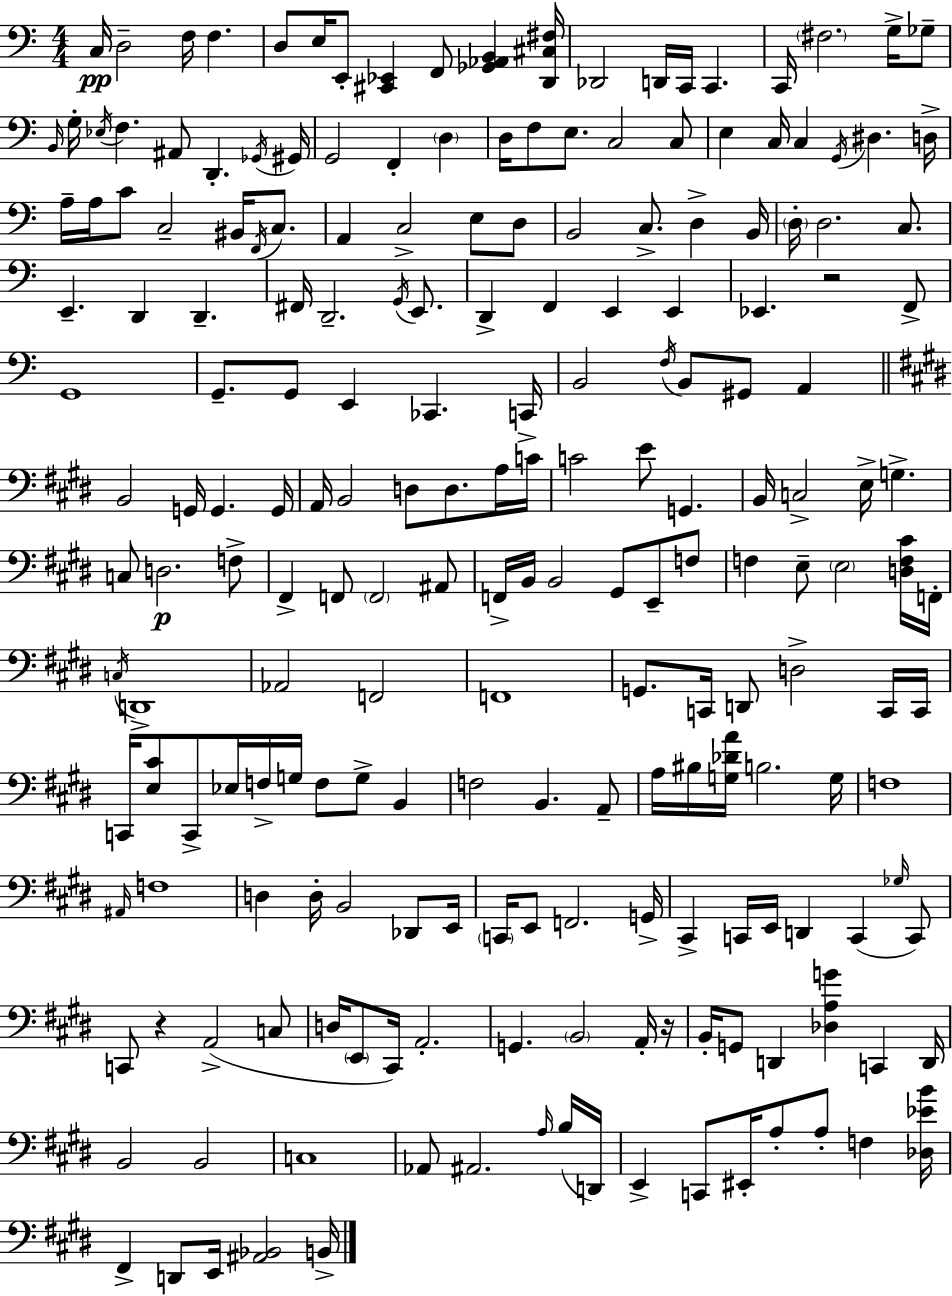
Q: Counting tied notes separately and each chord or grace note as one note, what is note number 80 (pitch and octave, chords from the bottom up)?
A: F3